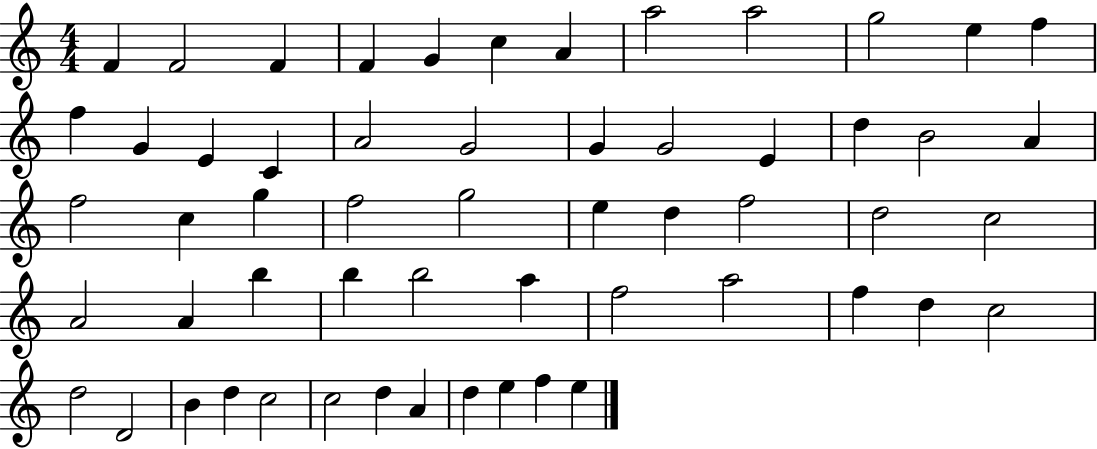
F4/q F4/h F4/q F4/q G4/q C5/q A4/q A5/h A5/h G5/h E5/q F5/q F5/q G4/q E4/q C4/q A4/h G4/h G4/q G4/h E4/q D5/q B4/h A4/q F5/h C5/q G5/q F5/h G5/h E5/q D5/q F5/h D5/h C5/h A4/h A4/q B5/q B5/q B5/h A5/q F5/h A5/h F5/q D5/q C5/h D5/h D4/h B4/q D5/q C5/h C5/h D5/q A4/q D5/q E5/q F5/q E5/q